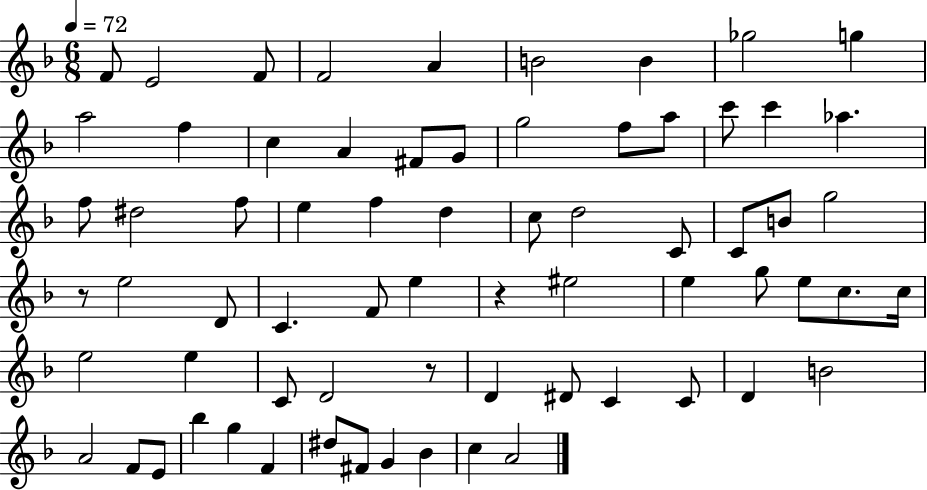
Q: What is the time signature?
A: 6/8